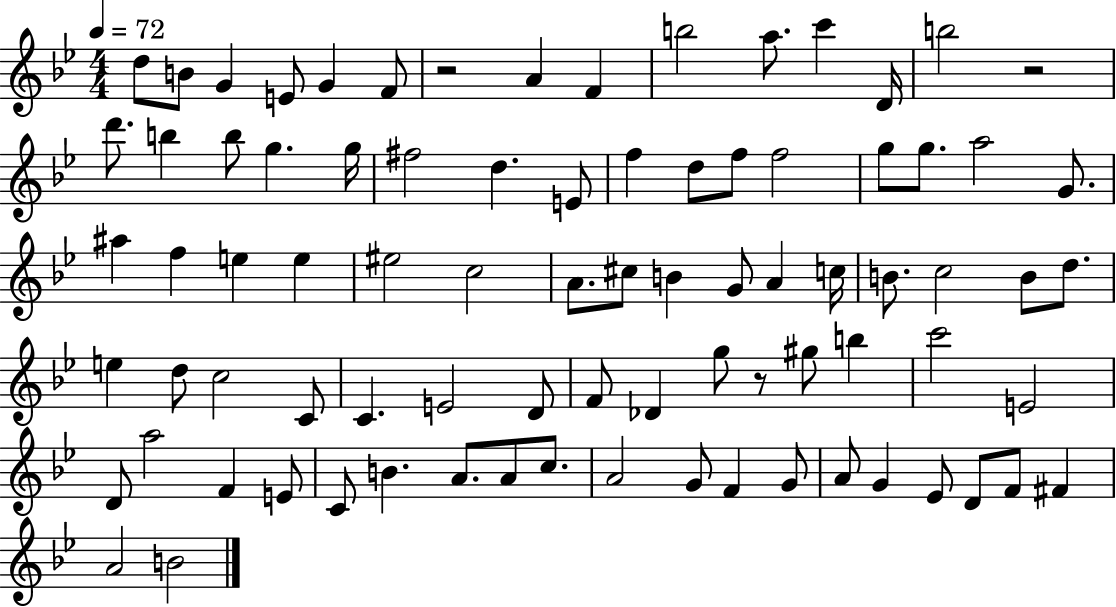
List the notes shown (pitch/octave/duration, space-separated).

D5/e B4/e G4/q E4/e G4/q F4/e R/h A4/q F4/q B5/h A5/e. C6/q D4/s B5/h R/h D6/e. B5/q B5/e G5/q. G5/s F#5/h D5/q. E4/e F5/q D5/e F5/e F5/h G5/e G5/e. A5/h G4/e. A#5/q F5/q E5/q E5/q E#5/h C5/h A4/e. C#5/e B4/q G4/e A4/q C5/s B4/e. C5/h B4/e D5/e. E5/q D5/e C5/h C4/e C4/q. E4/h D4/e F4/e Db4/q G5/e R/e G#5/e B5/q C6/h E4/h D4/e A5/h F4/q E4/e C4/e B4/q. A4/e. A4/e C5/e. A4/h G4/e F4/q G4/e A4/e G4/q Eb4/e D4/e F4/e F#4/q A4/h B4/h